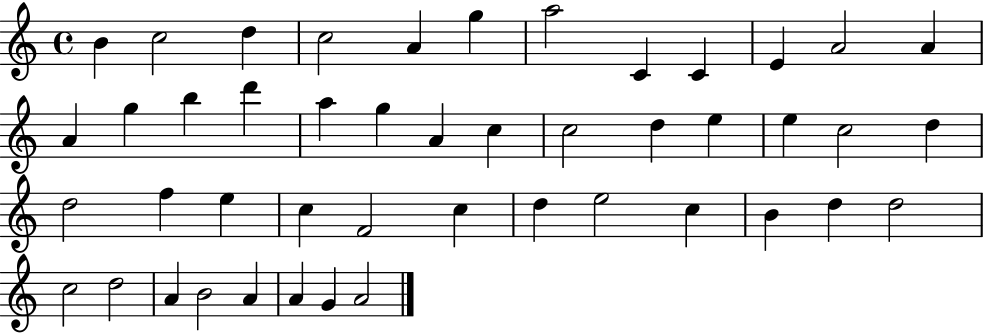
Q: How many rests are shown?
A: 0